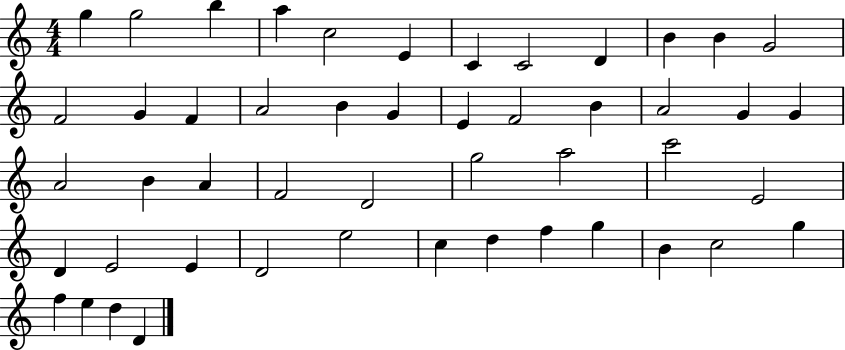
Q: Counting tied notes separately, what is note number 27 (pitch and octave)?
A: A4